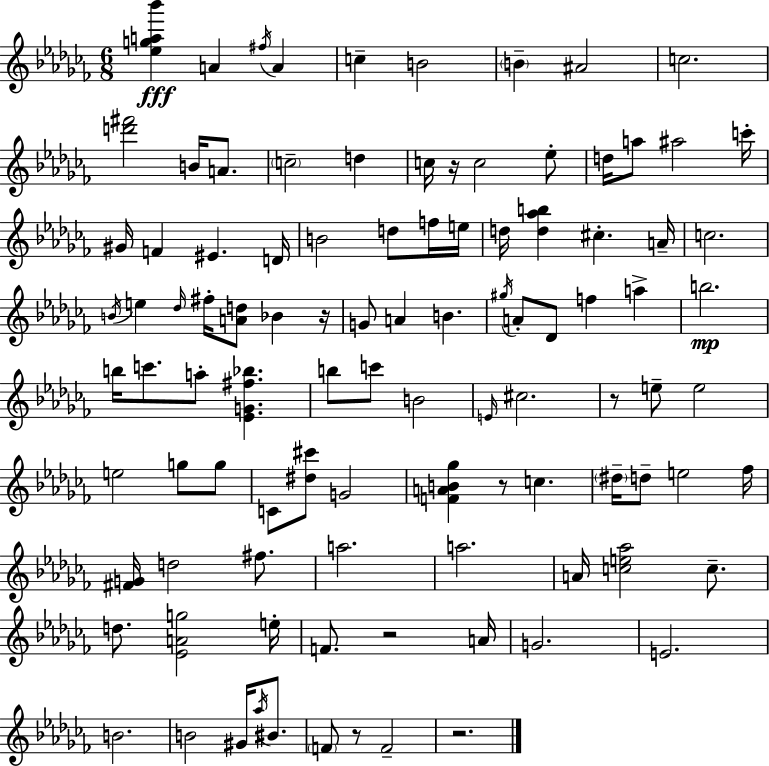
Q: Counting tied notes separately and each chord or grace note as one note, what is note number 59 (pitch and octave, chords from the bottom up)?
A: E5